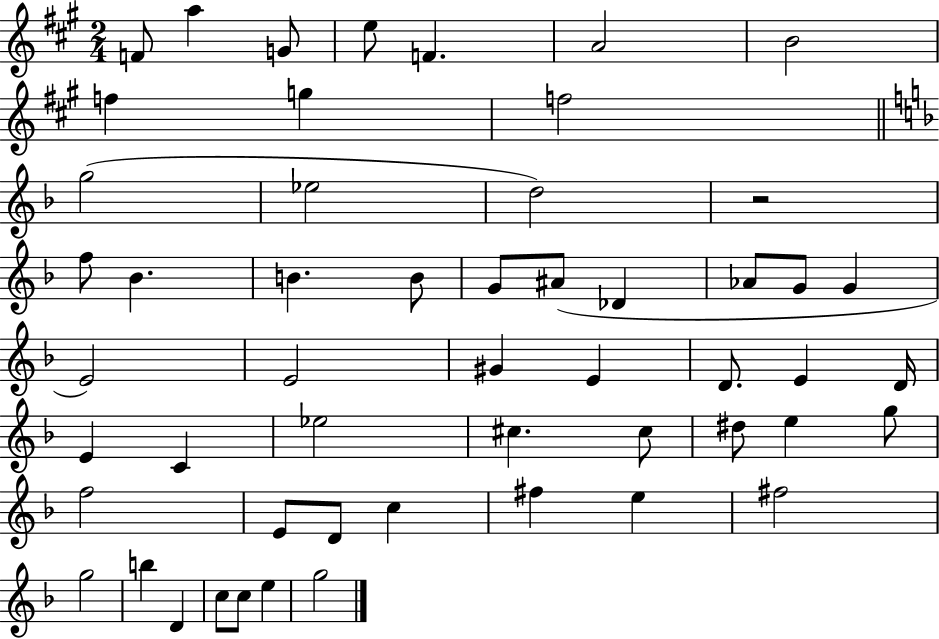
X:1
T:
M:2/4
L:1/8
K:A
=F a2 =G | e =F3 | A4 | B4 |
=f2 =g2 | =f4 ||
K:Dm
(g4 | _e4 | d4) | z4 |
f B3 | =B3 =B | G (^A _D2 | _A G G2 |
E4) | E4 | ^G2 E2 | D3/2 E2 D/2 |
E2 C2 | _e4 | ^c3 ^c | ^d e2 g |
f4 | E D c2 | ^f2 e2 | ^f4 |
g4 | =b2 D2 | c c e2 | g4 |]